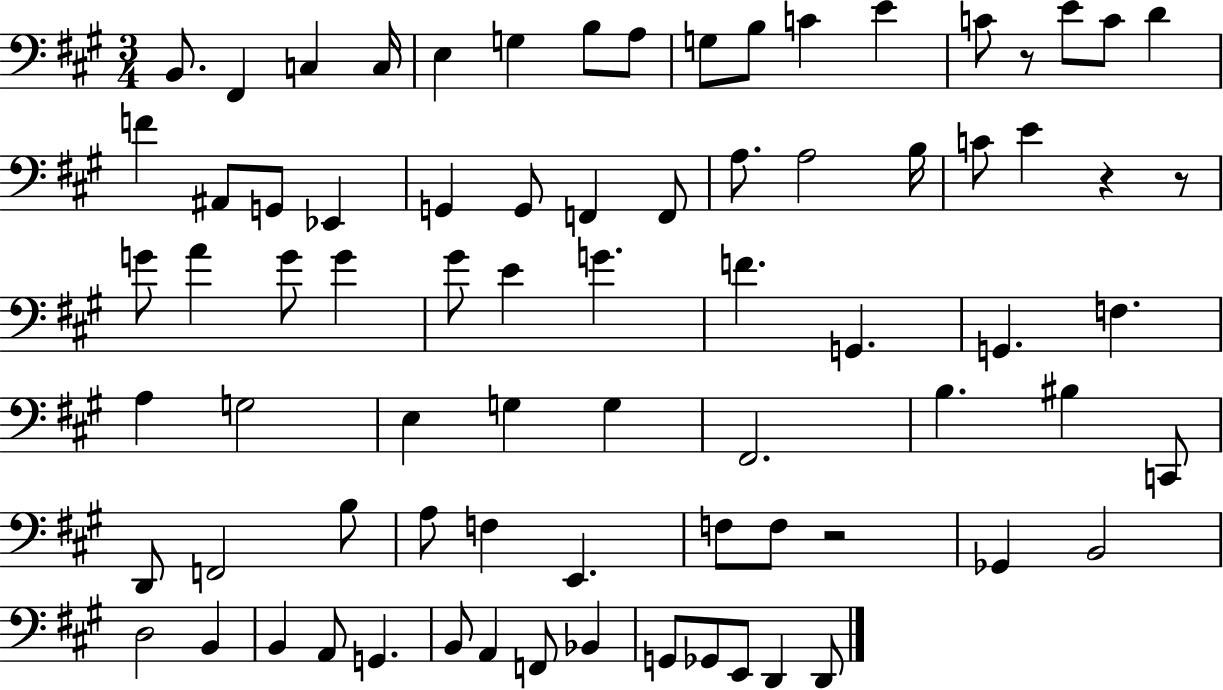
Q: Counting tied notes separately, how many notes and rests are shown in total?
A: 77